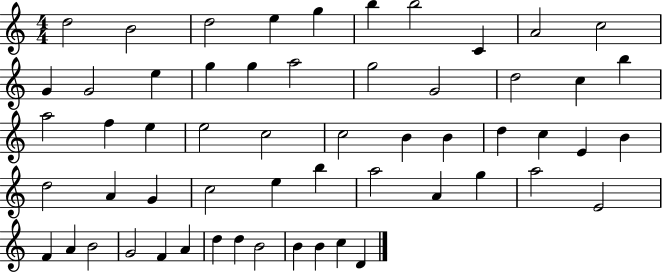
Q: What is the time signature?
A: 4/4